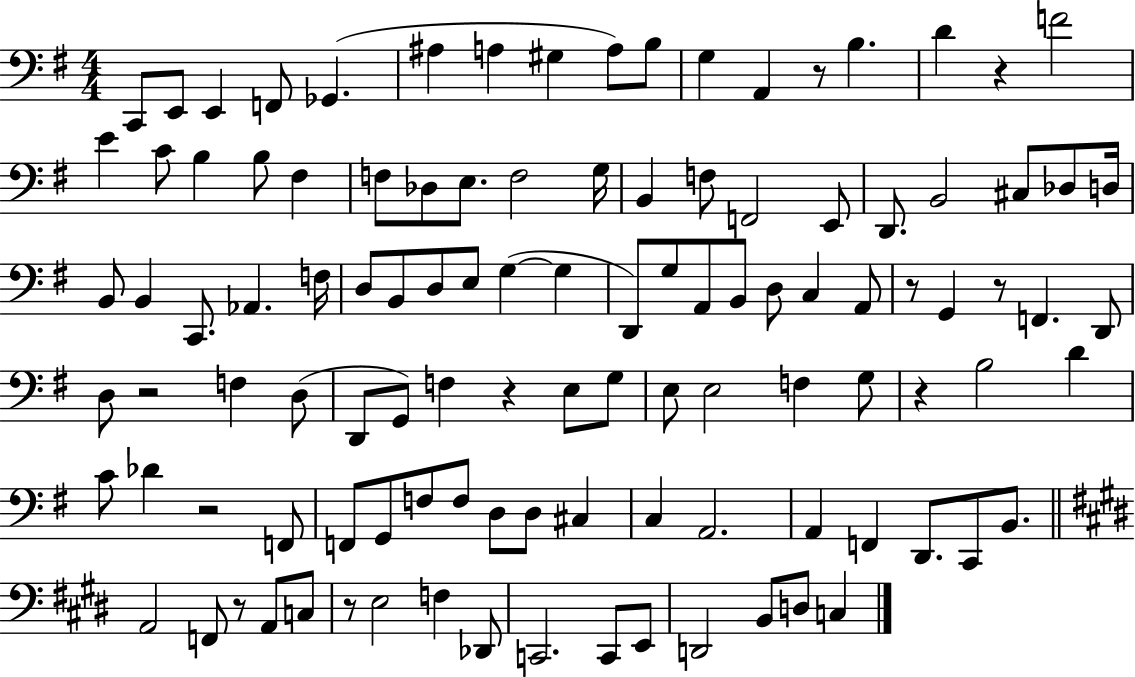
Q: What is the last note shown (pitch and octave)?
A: C3